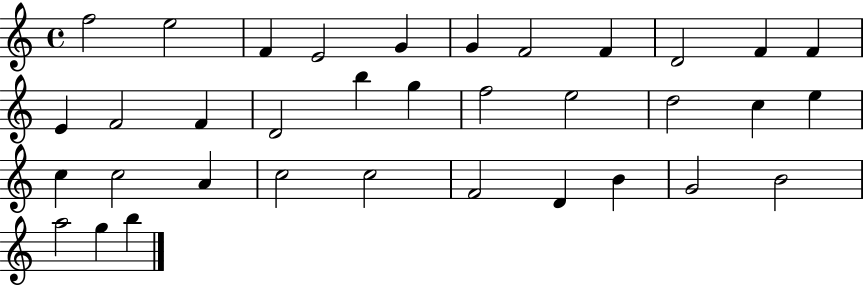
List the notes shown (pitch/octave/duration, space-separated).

F5/h E5/h F4/q E4/h G4/q G4/q F4/h F4/q D4/h F4/q F4/q E4/q F4/h F4/q D4/h B5/q G5/q F5/h E5/h D5/h C5/q E5/q C5/q C5/h A4/q C5/h C5/h F4/h D4/q B4/q G4/h B4/h A5/h G5/q B5/q